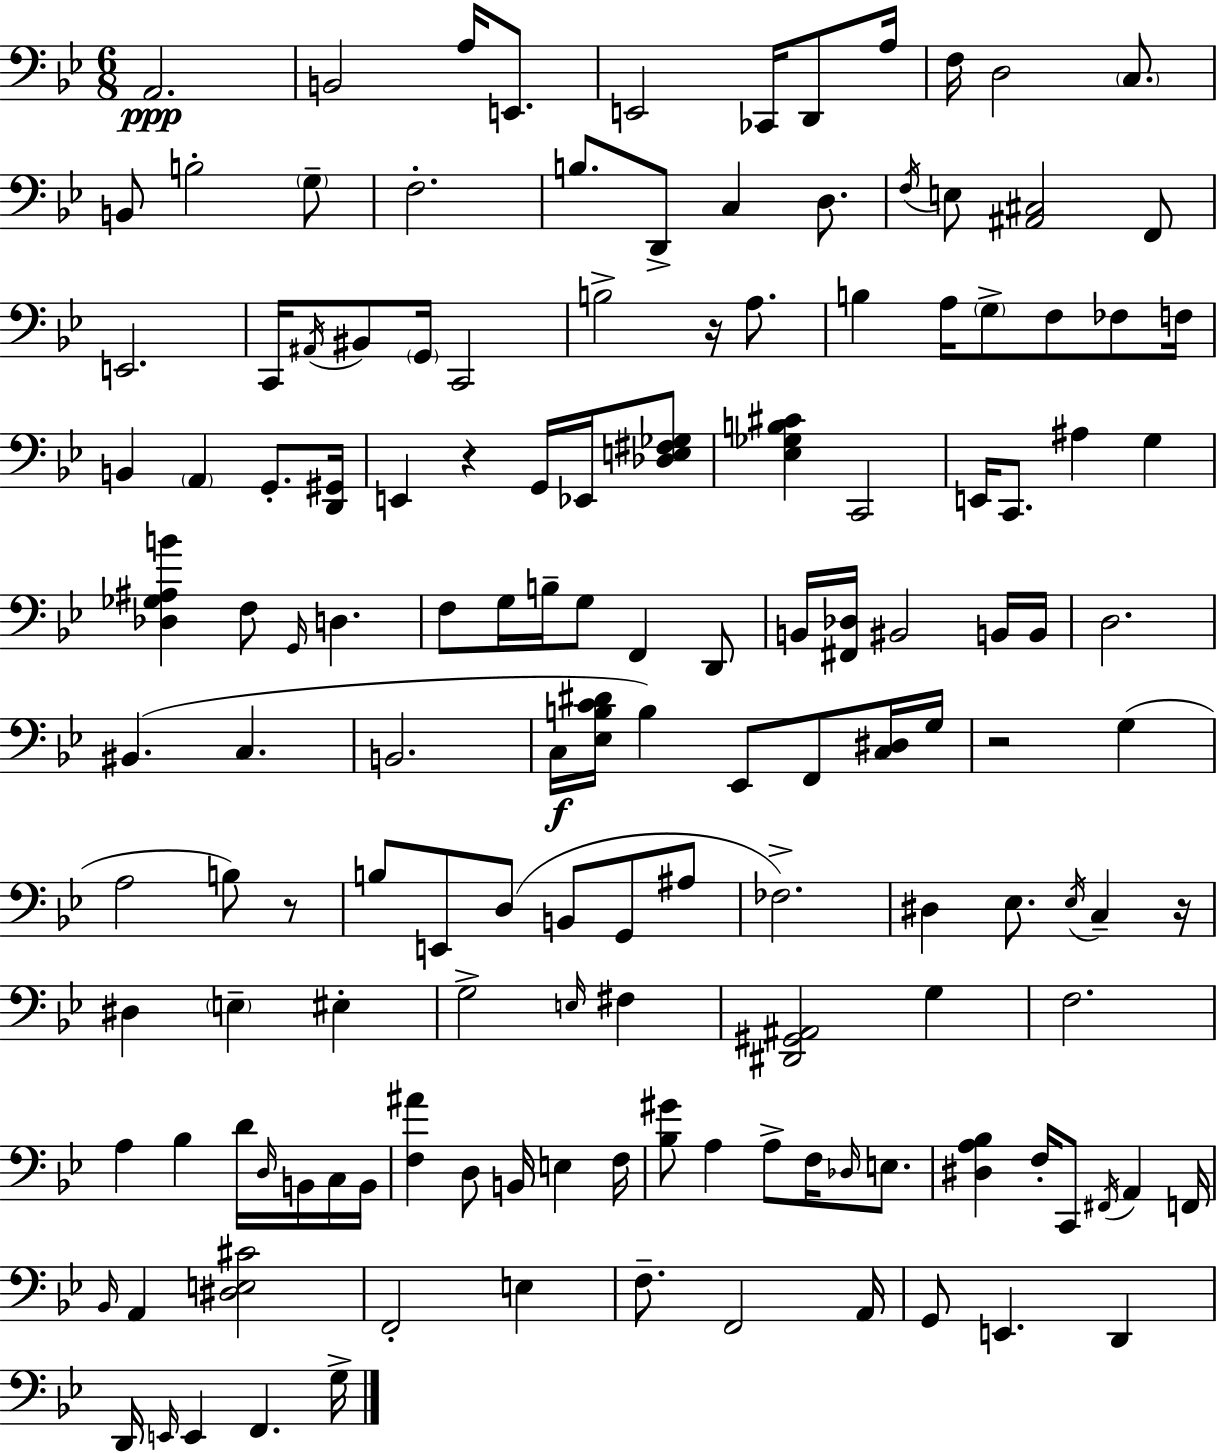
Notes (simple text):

A2/h. B2/h A3/s E2/e. E2/h Cb2/s D2/e A3/s F3/s D3/h C3/e. B2/e B3/h G3/e F3/h. B3/e. D2/e C3/q D3/e. {F3/s} E3/e [A#2,C#3]/h F2/e E2/h. C2/s {A#2/s} B#2/e G2/s C2/h B3/h R/s A3/e. B3/q A3/s G3/e F3/e Fb3/e F3/s B2/q A2/q G2/e. [D2,G#2]/s E2/q R/q G2/s Eb2/s [Db3,E3,F#3,Gb3]/e [Eb3,Gb3,B3,C#4]/q C2/h E2/s C2/e. A#3/q G3/q [Db3,Gb3,A#3,B4]/q F3/e {G2/s} D3/q. F3/e G3/s B3/s G3/e F2/q D2/e B2/s [F#2,Db3]/s B#2/h B2/s B2/s D3/h. B#2/q. C3/q. B2/h. C3/s [Eb3,B3,C4,D#4]/s B3/q Eb2/e F2/e [C3,D#3]/s G3/s R/h G3/q A3/h B3/e R/e B3/e E2/e D3/e B2/e G2/e A#3/e Fb3/h. D#3/q Eb3/e. {Eb3/s} C3/q R/s D#3/q E3/q E#3/q G3/h {E3/s} F#3/q [D#2,G#2,A#2]/h G3/q F3/h. A3/q Bb3/q D4/s {D3/s} B2/s C3/s B2/s [F3,A#4]/q D3/e B2/s E3/q F3/s [Bb3,G#4]/e A3/q A3/e F3/s {Db3/s} E3/e. [D#3,A3,Bb3]/q F3/s C2/e {F#2/s} A2/q F2/s {Bb2/s} A2/q [D#3,E3,C#4]/h F2/h E3/q F3/e. F2/h A2/s G2/e E2/q. D2/q D2/s {E2/s} E2/q F2/q. G3/s